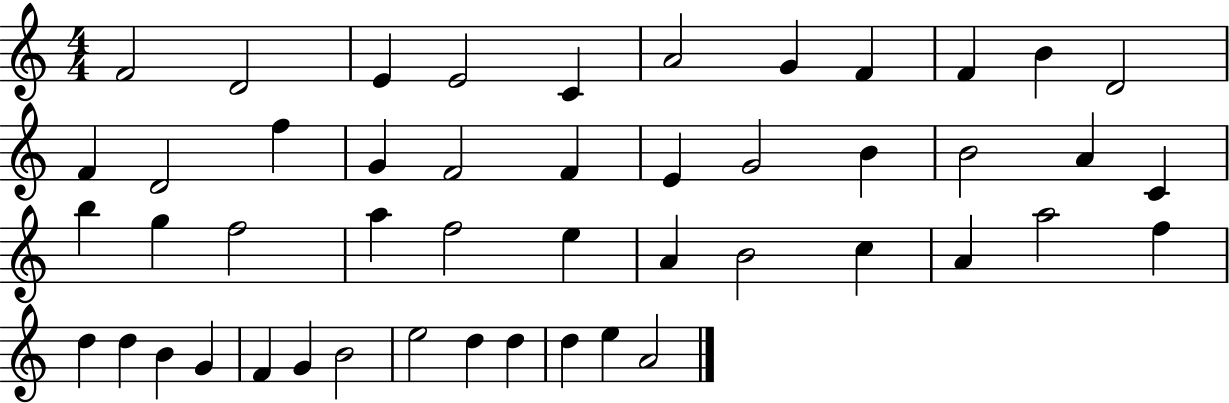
{
  \clef treble
  \numericTimeSignature
  \time 4/4
  \key c \major
  f'2 d'2 | e'4 e'2 c'4 | a'2 g'4 f'4 | f'4 b'4 d'2 | \break f'4 d'2 f''4 | g'4 f'2 f'4 | e'4 g'2 b'4 | b'2 a'4 c'4 | \break b''4 g''4 f''2 | a''4 f''2 e''4 | a'4 b'2 c''4 | a'4 a''2 f''4 | \break d''4 d''4 b'4 g'4 | f'4 g'4 b'2 | e''2 d''4 d''4 | d''4 e''4 a'2 | \break \bar "|."
}